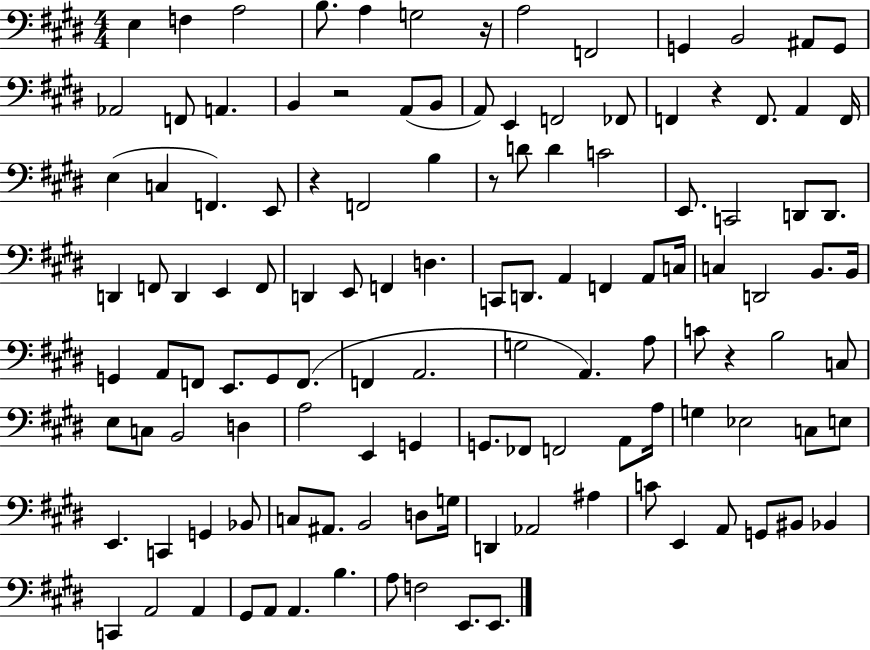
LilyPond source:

{
  \clef bass
  \numericTimeSignature
  \time 4/4
  \key e \major
  e4 f4 a2 | b8. a4 g2 r16 | a2 f,2 | g,4 b,2 ais,8 g,8 | \break aes,2 f,8 a,4. | b,4 r2 a,8( b,8 | a,8) e,4 f,2 fes,8 | f,4 r4 f,8. a,4 f,16 | \break e4( c4 f,4.) e,8 | r4 f,2 b4 | r8 d'8 d'4 c'2 | e,8. c,2 d,8 d,8. | \break d,4 f,8 d,4 e,4 f,8 | d,4 e,8 f,4 d4. | c,8 d,8. a,4 f,4 a,8 c16 | c4 d,2 b,8. b,16 | \break g,4 a,8 f,8 e,8. g,8 f,8.( | f,4 a,2. | g2 a,4.) a8 | c'8 r4 b2 c8 | \break e8 c8 b,2 d4 | a2 e,4 g,4 | g,8. fes,8 f,2 a,8 a16 | g4 ees2 c8 e8 | \break e,4. c,4 g,4 bes,8 | c8 ais,8. b,2 d8 g16 | d,4 aes,2 ais4 | c'8 e,4 a,8 g,8 bis,8 bes,4 | \break c,4 a,2 a,4 | gis,8 a,8 a,4. b4. | a8 f2 e,8. e,8. | \bar "|."
}